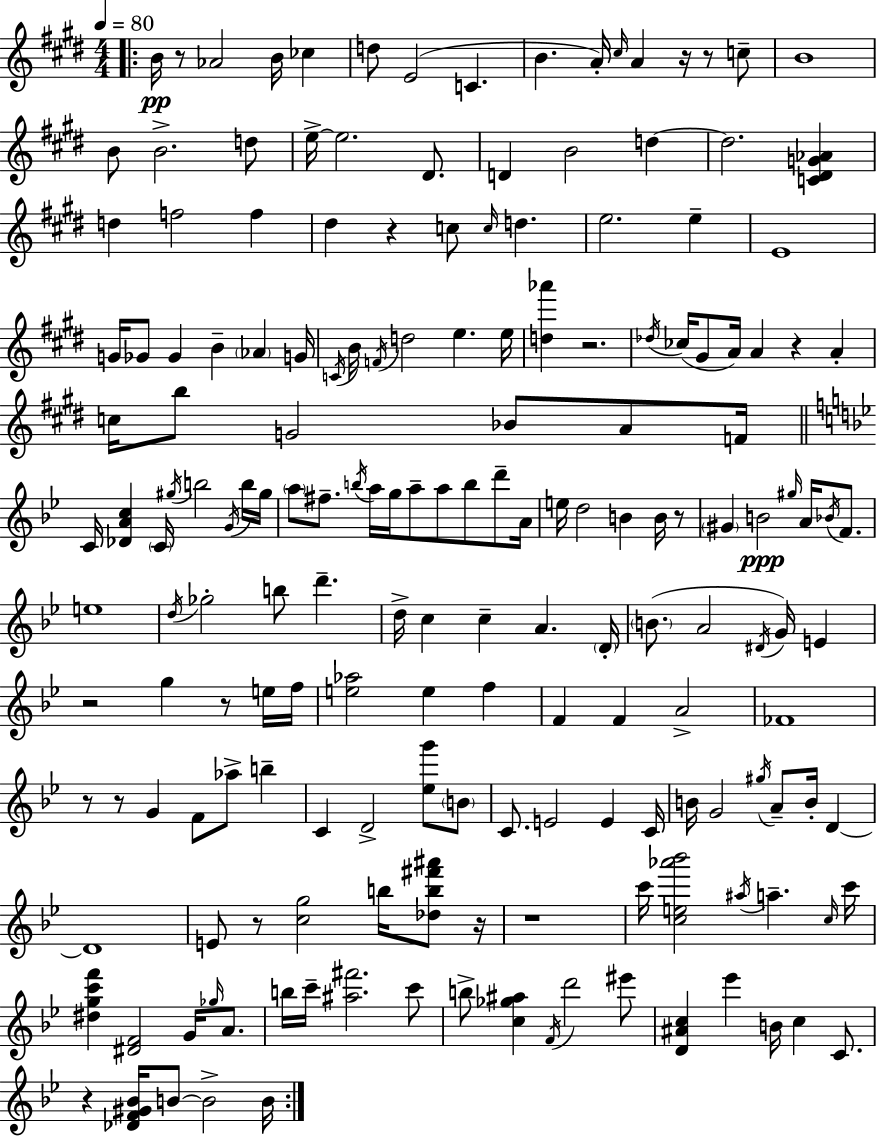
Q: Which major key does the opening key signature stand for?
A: E major